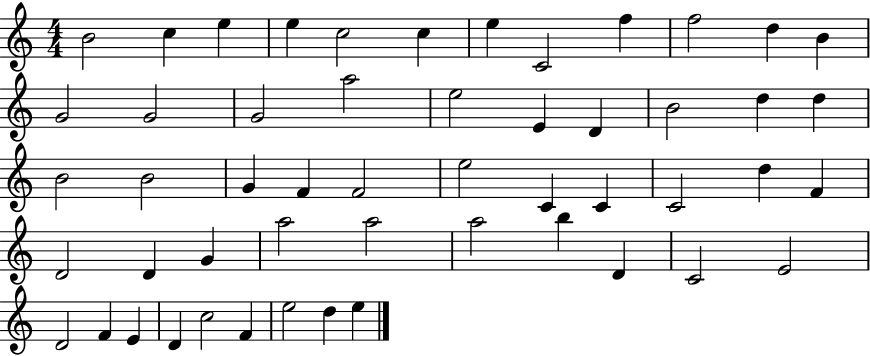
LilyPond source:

{
  \clef treble
  \numericTimeSignature
  \time 4/4
  \key c \major
  b'2 c''4 e''4 | e''4 c''2 c''4 | e''4 c'2 f''4 | f''2 d''4 b'4 | \break g'2 g'2 | g'2 a''2 | e''2 e'4 d'4 | b'2 d''4 d''4 | \break b'2 b'2 | g'4 f'4 f'2 | e''2 c'4 c'4 | c'2 d''4 f'4 | \break d'2 d'4 g'4 | a''2 a''2 | a''2 b''4 d'4 | c'2 e'2 | \break d'2 f'4 e'4 | d'4 c''2 f'4 | e''2 d''4 e''4 | \bar "|."
}